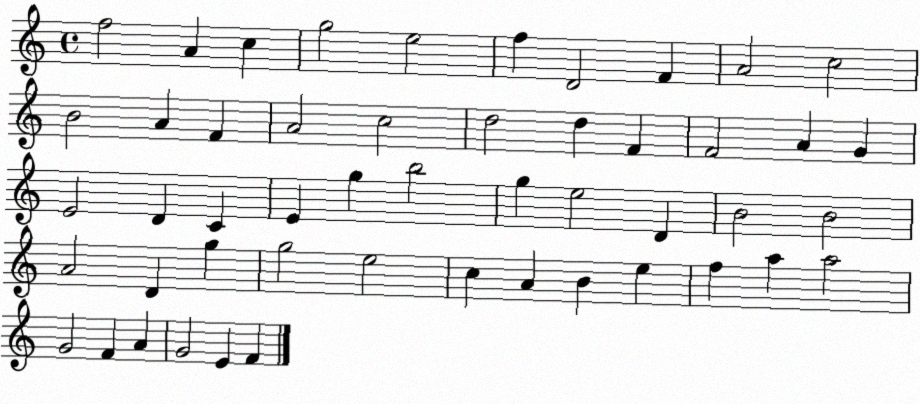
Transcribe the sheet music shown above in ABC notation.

X:1
T:
M:C
L:1/8
K:C
f4 A2 c2 | g4 e4 | f2 D4 F2 | A4 c4 |
B4 A2 F2 | A4 c4 | d4 d2 F2 | F4 A2 G2 |
E4 D2 C2 | E2 g2 b4 | g2 e4 D2 | B4 B4 |
A4 D2 g2 | g4 e4 | c2 A2 B2 e2 | f2 a2 a4 |
G4 F2 A2 | G4 E2 F2 |]